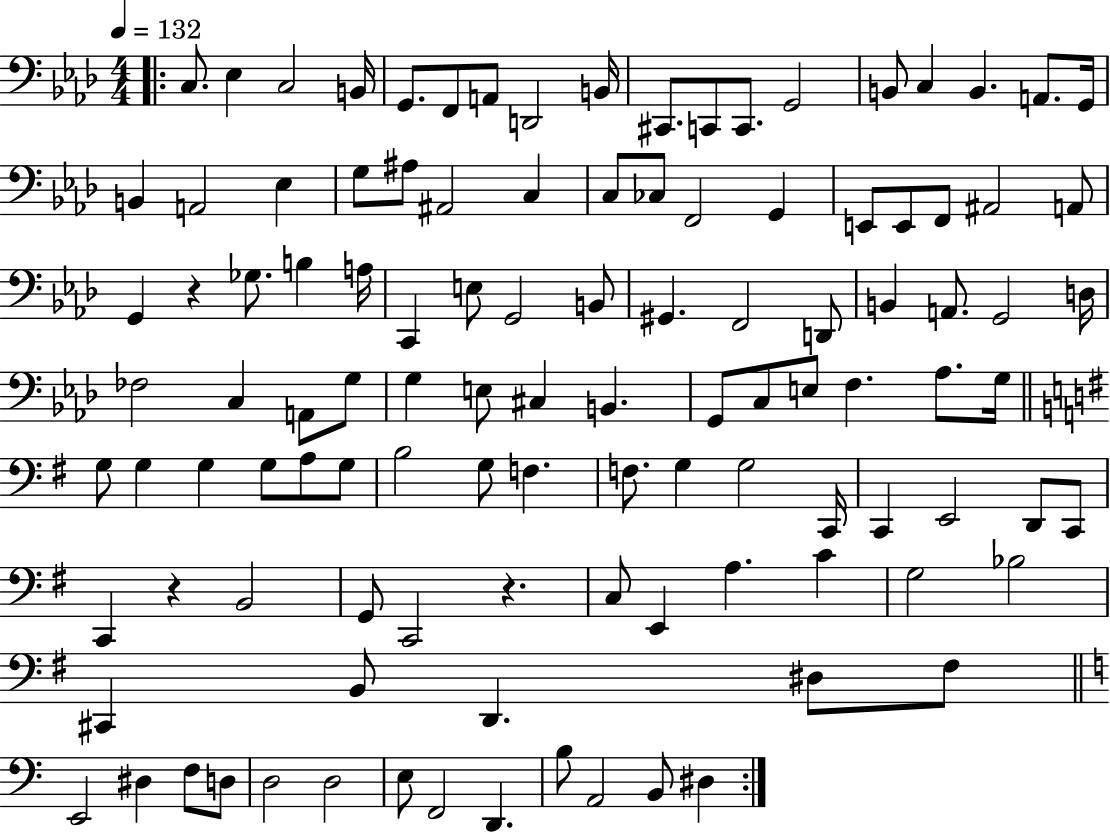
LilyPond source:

{
  \clef bass
  \numericTimeSignature
  \time 4/4
  \key aes \major
  \tempo 4 = 132
  \repeat volta 2 { \bar ".|:" c8. ees4 c2 b,16 | g,8. f,8 a,8 d,2 b,16 | cis,8. c,8 c,8. g,2 | b,8 c4 b,4. a,8. g,16 | \break b,4 a,2 ees4 | g8 ais8 ais,2 c4 | c8 ces8 f,2 g,4 | e,8 e,8 f,8 ais,2 a,8 | \break g,4 r4 ges8. b4 a16 | c,4 e8 g,2 b,8 | gis,4. f,2 d,8 | b,4 a,8. g,2 d16 | \break fes2 c4 a,8 g8 | g4 e8 cis4 b,4. | g,8 c8 e8 f4. aes8. g16 | \bar "||" \break \key g \major g8 g4 g4 g8 a8 g8 | b2 g8 f4. | f8. g4 g2 c,16 | c,4 e,2 d,8 c,8 | \break c,4 r4 b,2 | g,8 c,2 r4. | c8 e,4 a4. c'4 | g2 bes2 | \break cis,4 b,8 d,4. dis8 fis8 | \bar "||" \break \key c \major e,2 dis4 f8 d8 | d2 d2 | e8 f,2 d,4. | b8 a,2 b,8 dis4 | \break }
}